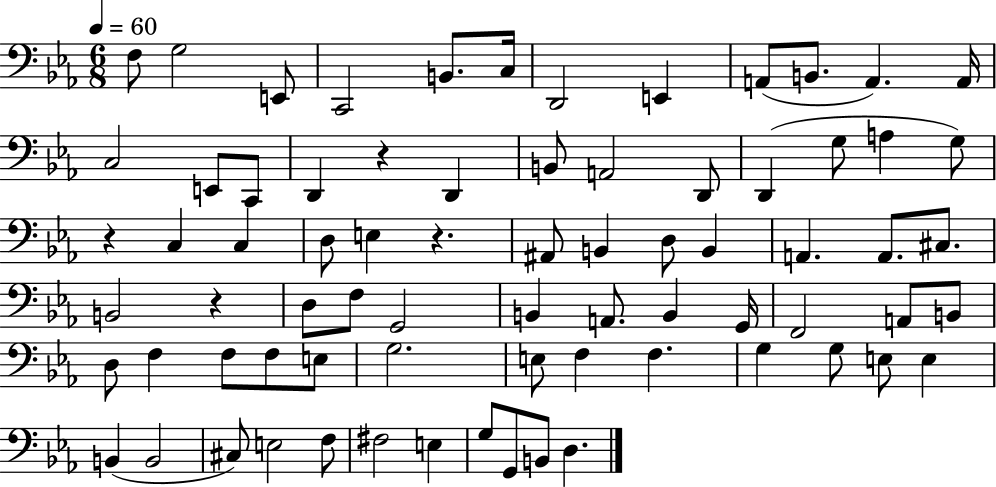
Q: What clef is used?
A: bass